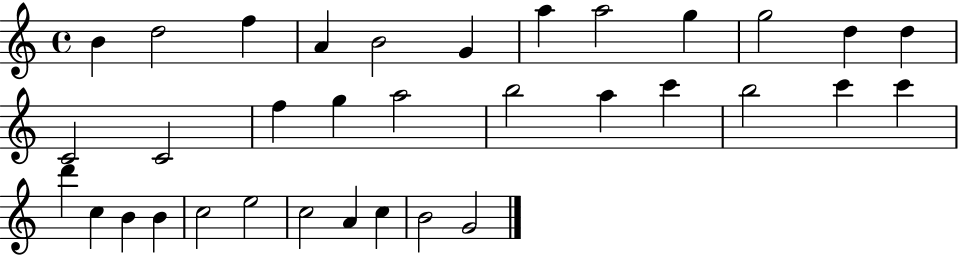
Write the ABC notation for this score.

X:1
T:
M:C
L:1/8
K:C
B2 d4 f2 | A2 B4 G2 | a2 a4 g2 | g4 d2 d2 |
C4 C4 | f2 g2 a4 | b4 a2 c'2 | b4 c'2 c'2 |
d'2 c2 B2 B2 | c4 e4 | c4 A2 c2 | B4 G4 |]